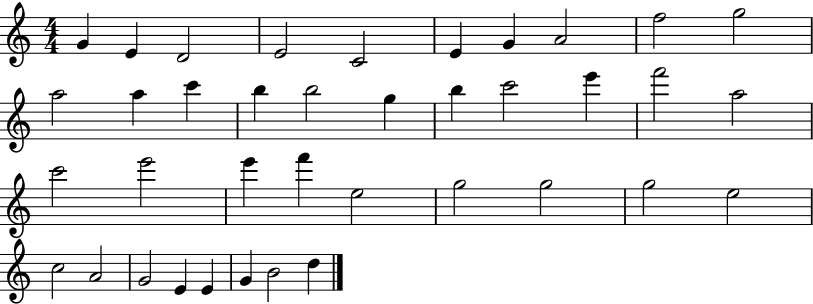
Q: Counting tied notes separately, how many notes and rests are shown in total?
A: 38